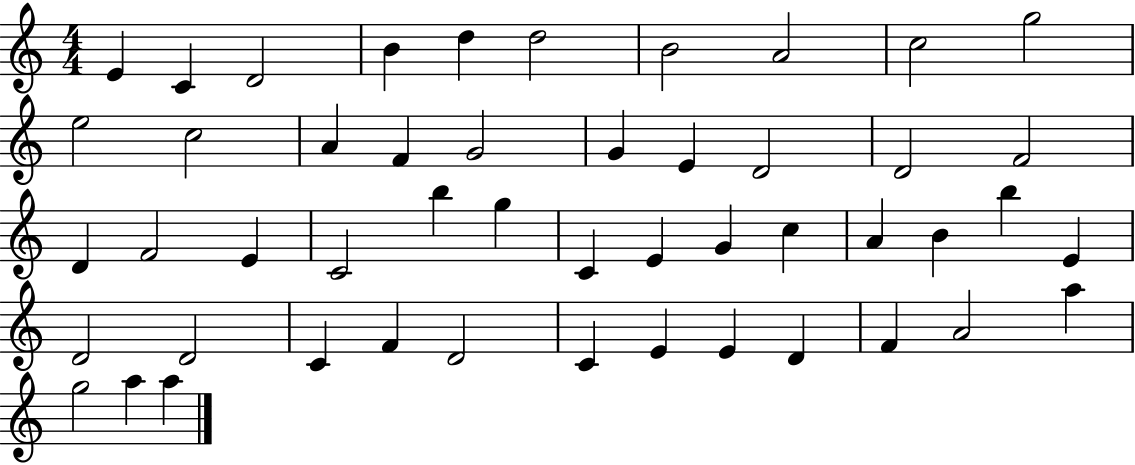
X:1
T:
M:4/4
L:1/8
K:C
E2 C2 D4 | B2 d2 d4 | B4 A4 | c4 g4 |
e4 c4 | A2 F2 G4 | G2 E2 D4 | D4 F4 |
D2 F4 E2 | C4 b2 g2 | C2 E2 G2 c2 | A2 B2 b2 E2 |
D4 D4 | C2 F2 D4 | C2 E2 E2 D2 | F2 A4 a2 |
g4 a2 a2 |]